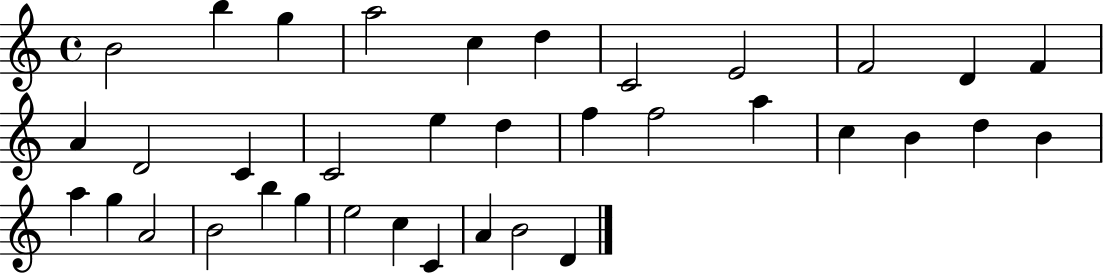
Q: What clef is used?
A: treble